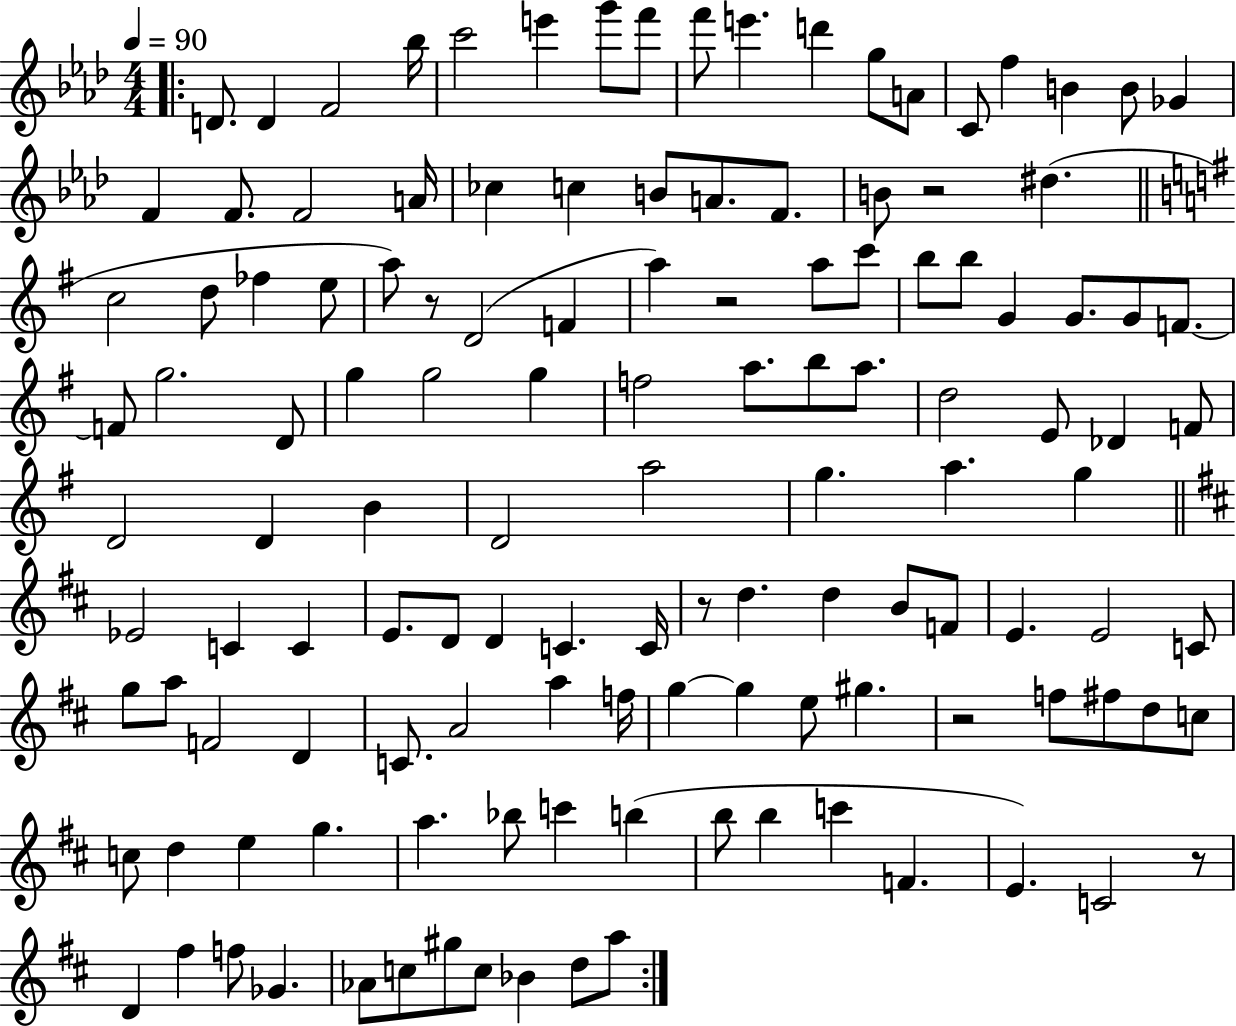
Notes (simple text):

D4/e. D4/q F4/h Bb5/s C6/h E6/q G6/e F6/e F6/e E6/q. D6/q G5/e A4/e C4/e F5/q B4/q B4/e Gb4/q F4/q F4/e. F4/h A4/s Cb5/q C5/q B4/e A4/e. F4/e. B4/e R/h D#5/q. C5/h D5/e Fb5/q E5/e A5/e R/e D4/h F4/q A5/q R/h A5/e C6/e B5/e B5/e G4/q G4/e. G4/e F4/e. F4/e G5/h. D4/e G5/q G5/h G5/q F5/h A5/e. B5/e A5/e. D5/h E4/e Db4/q F4/e D4/h D4/q B4/q D4/h A5/h G5/q. A5/q. G5/q Eb4/h C4/q C4/q E4/e. D4/e D4/q C4/q. C4/s R/e D5/q. D5/q B4/e F4/e E4/q. E4/h C4/e G5/e A5/e F4/h D4/q C4/e. A4/h A5/q F5/s G5/q G5/q E5/e G#5/q. R/h F5/e F#5/e D5/e C5/e C5/e D5/q E5/q G5/q. A5/q. Bb5/e C6/q B5/q B5/e B5/q C6/q F4/q. E4/q. C4/h R/e D4/q F#5/q F5/e Gb4/q. Ab4/e C5/e G#5/e C5/e Bb4/q D5/e A5/e